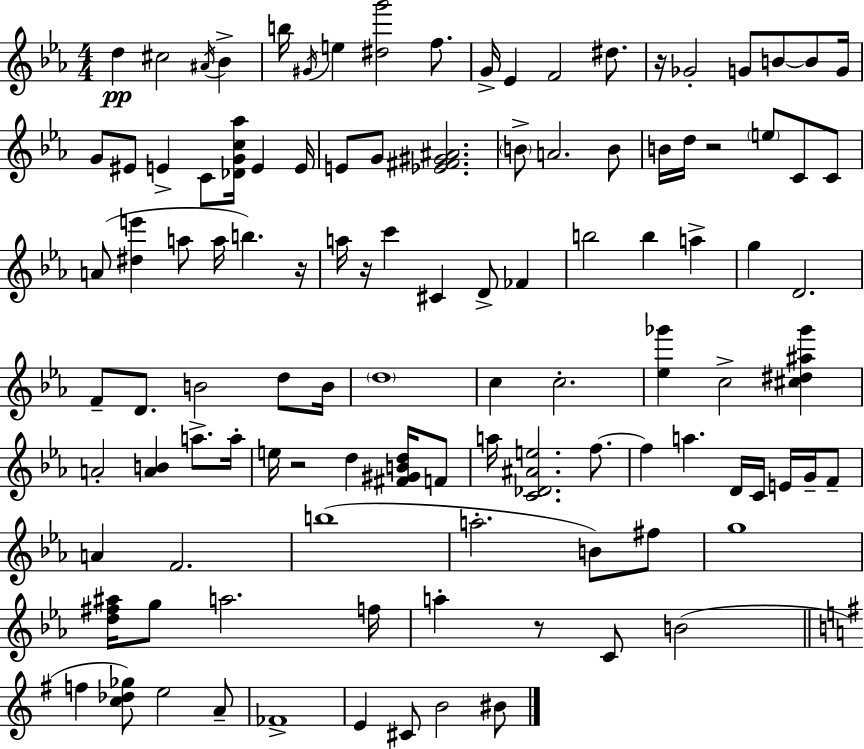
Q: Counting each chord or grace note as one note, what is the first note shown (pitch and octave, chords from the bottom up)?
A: D5